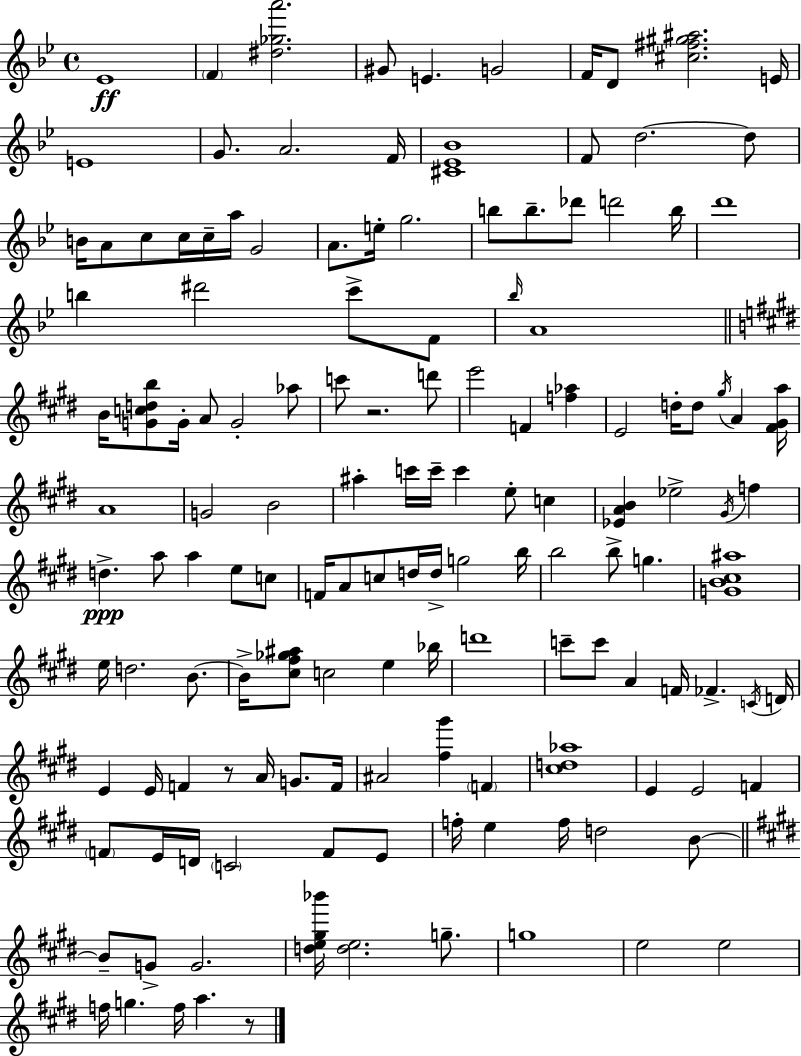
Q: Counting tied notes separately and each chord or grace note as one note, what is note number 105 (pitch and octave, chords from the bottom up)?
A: F4